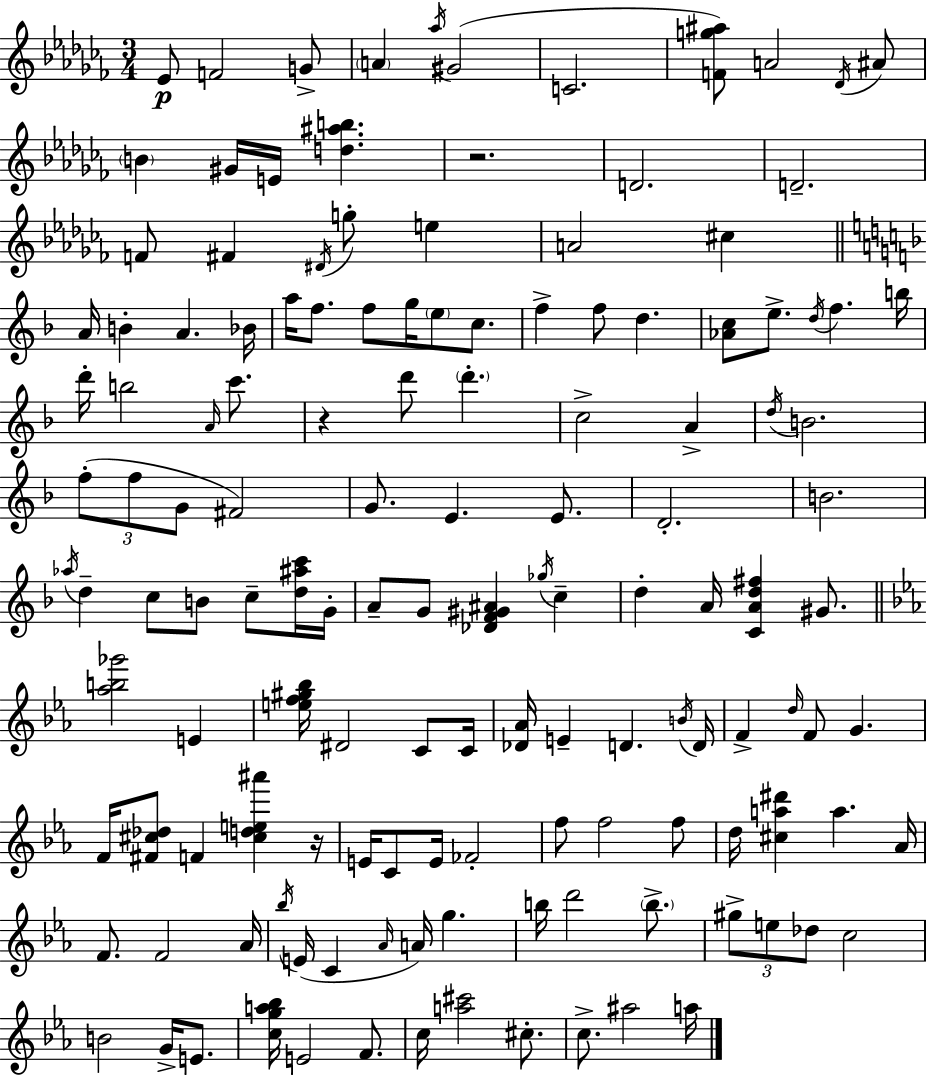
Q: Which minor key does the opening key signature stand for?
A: Ab minor